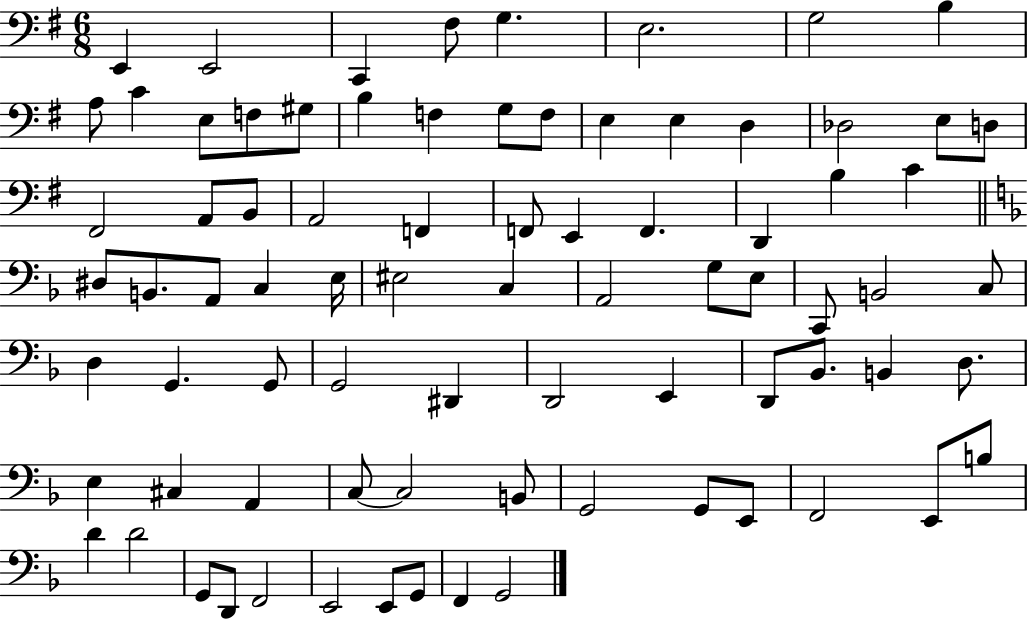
{
  \clef bass
  \numericTimeSignature
  \time 6/8
  \key g \major
  e,4 e,2 | c,4 fis8 g4. | e2. | g2 b4 | \break a8 c'4 e8 f8 gis8 | b4 f4 g8 f8 | e4 e4 d4 | des2 e8 d8 | \break fis,2 a,8 b,8 | a,2 f,4 | f,8 e,4 f,4. | d,4 b4 c'4 | \break \bar "||" \break \key f \major dis8 b,8. a,8 c4 e16 | eis2 c4 | a,2 g8 e8 | c,8 b,2 c8 | \break d4 g,4. g,8 | g,2 dis,4 | d,2 e,4 | d,8 bes,8. b,4 d8. | \break e4 cis4 a,4 | c8~ c2 b,8 | g,2 g,8 e,8 | f,2 e,8 b8 | \break d'4 d'2 | g,8 d,8 f,2 | e,2 e,8 g,8 | f,4 g,2 | \break \bar "|."
}